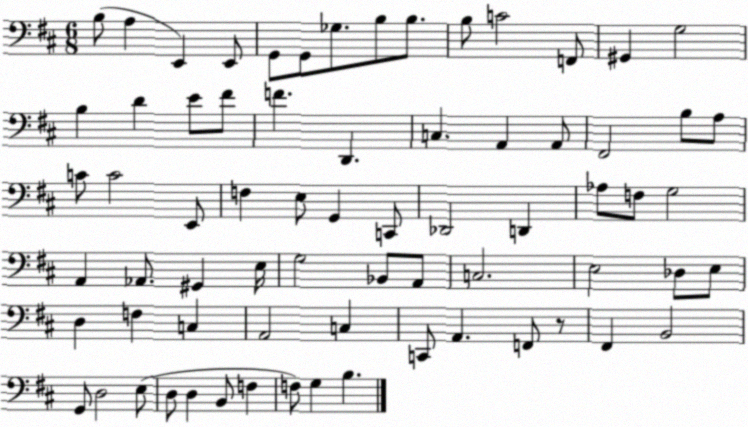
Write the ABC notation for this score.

X:1
T:
M:6/8
L:1/8
K:D clef=bass
(B, A,2 E,,2) E,, | G,, G,, _G,3/2 B, B,3/2 | B, =C4 =F,, | ^G,,2 =G,4 |
B,2 D2 E F | =F3 D,,3 | =C,3 A,,2 A,, | F,,4 B, A, |
=C =C4 E,, | =F,2 E, G,,2 =C,, | _D,,4 =D,,2 | _A, =F, G,4 |
A,,2 _A,,3/2 ^G,,2 E,/2 | G,4 _B,, A,, | =C,6 | E,4 _D, E, |
D,2 =F,2 =C,2 | A,,4 =C,2 | =C,, A,,3 =F,, z | F,,2 B,,4 |
G,, D,4 (E, | D, D,2 B,, =F,2 | =F,) G,2 B,3 |]